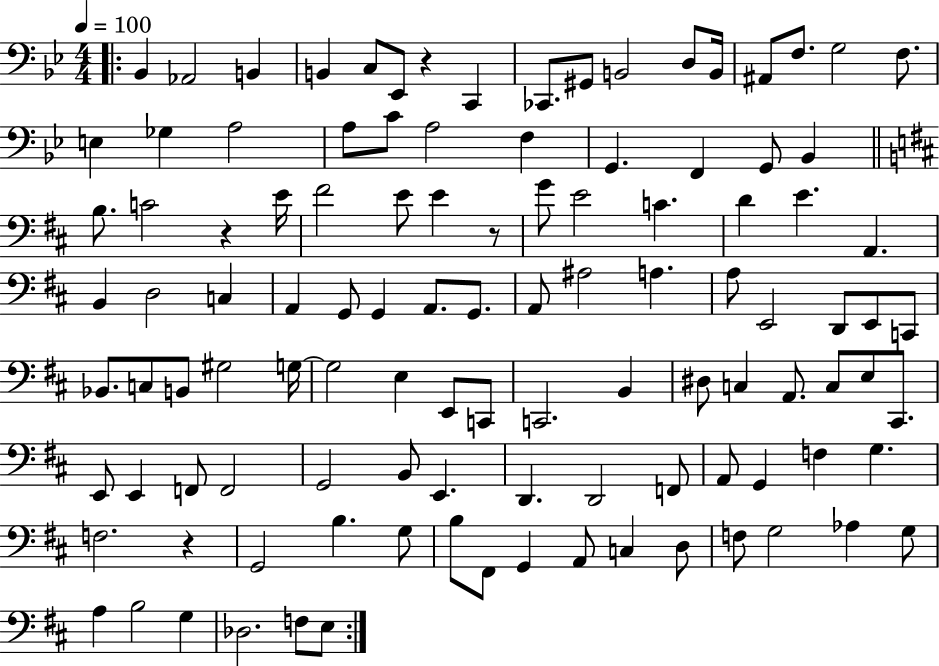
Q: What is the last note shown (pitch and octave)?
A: E3